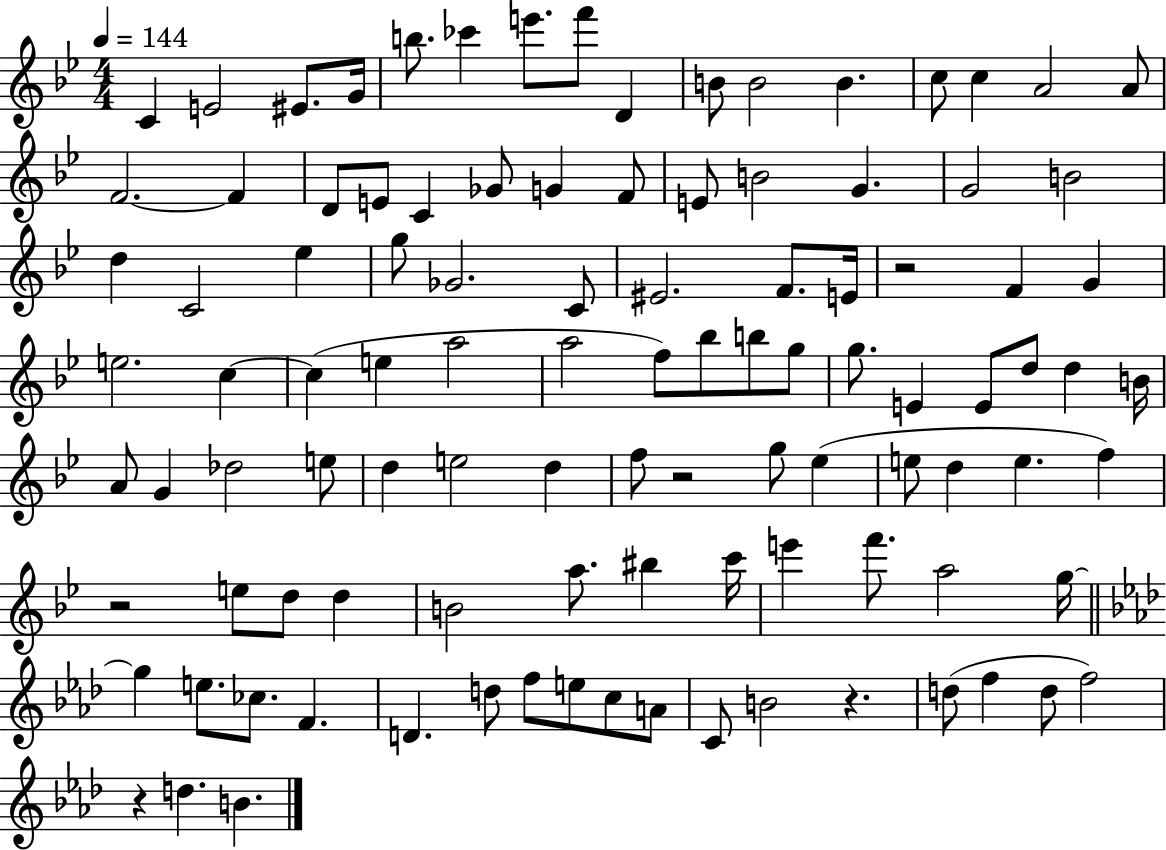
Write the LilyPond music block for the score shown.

{
  \clef treble
  \numericTimeSignature
  \time 4/4
  \key bes \major
  \tempo 4 = 144
  c'4 e'2 eis'8. g'16 | b''8. ces'''4 e'''8. f'''8 d'4 | b'8 b'2 b'4. | c''8 c''4 a'2 a'8 | \break f'2.~ f'4 | d'8 e'8 c'4 ges'8 g'4 f'8 | e'8 b'2 g'4. | g'2 b'2 | \break d''4 c'2 ees''4 | g''8 ges'2. c'8 | eis'2. f'8. e'16 | r2 f'4 g'4 | \break e''2. c''4~ | c''4( e''4 a''2 | a''2 f''8) bes''8 b''8 g''8 | g''8. e'4 e'8 d''8 d''4 b'16 | \break a'8 g'4 des''2 e''8 | d''4 e''2 d''4 | f''8 r2 g''8 ees''4( | e''8 d''4 e''4. f''4) | \break r2 e''8 d''8 d''4 | b'2 a''8. bis''4 c'''16 | e'''4 f'''8. a''2 g''16~ | \bar "||" \break \key aes \major g''4 e''8. ces''8. f'4. | d'4. d''8 f''8 e''8 c''8 a'8 | c'8 b'2 r4. | d''8( f''4 d''8 f''2) | \break r4 d''4. b'4. | \bar "|."
}